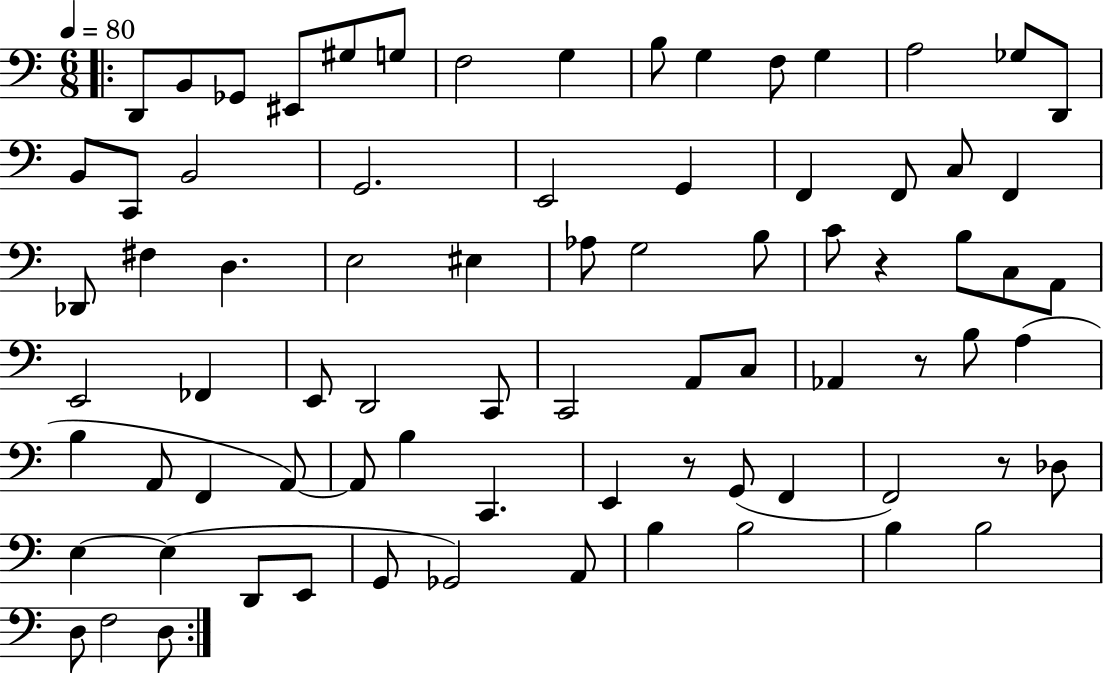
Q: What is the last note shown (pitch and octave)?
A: D3